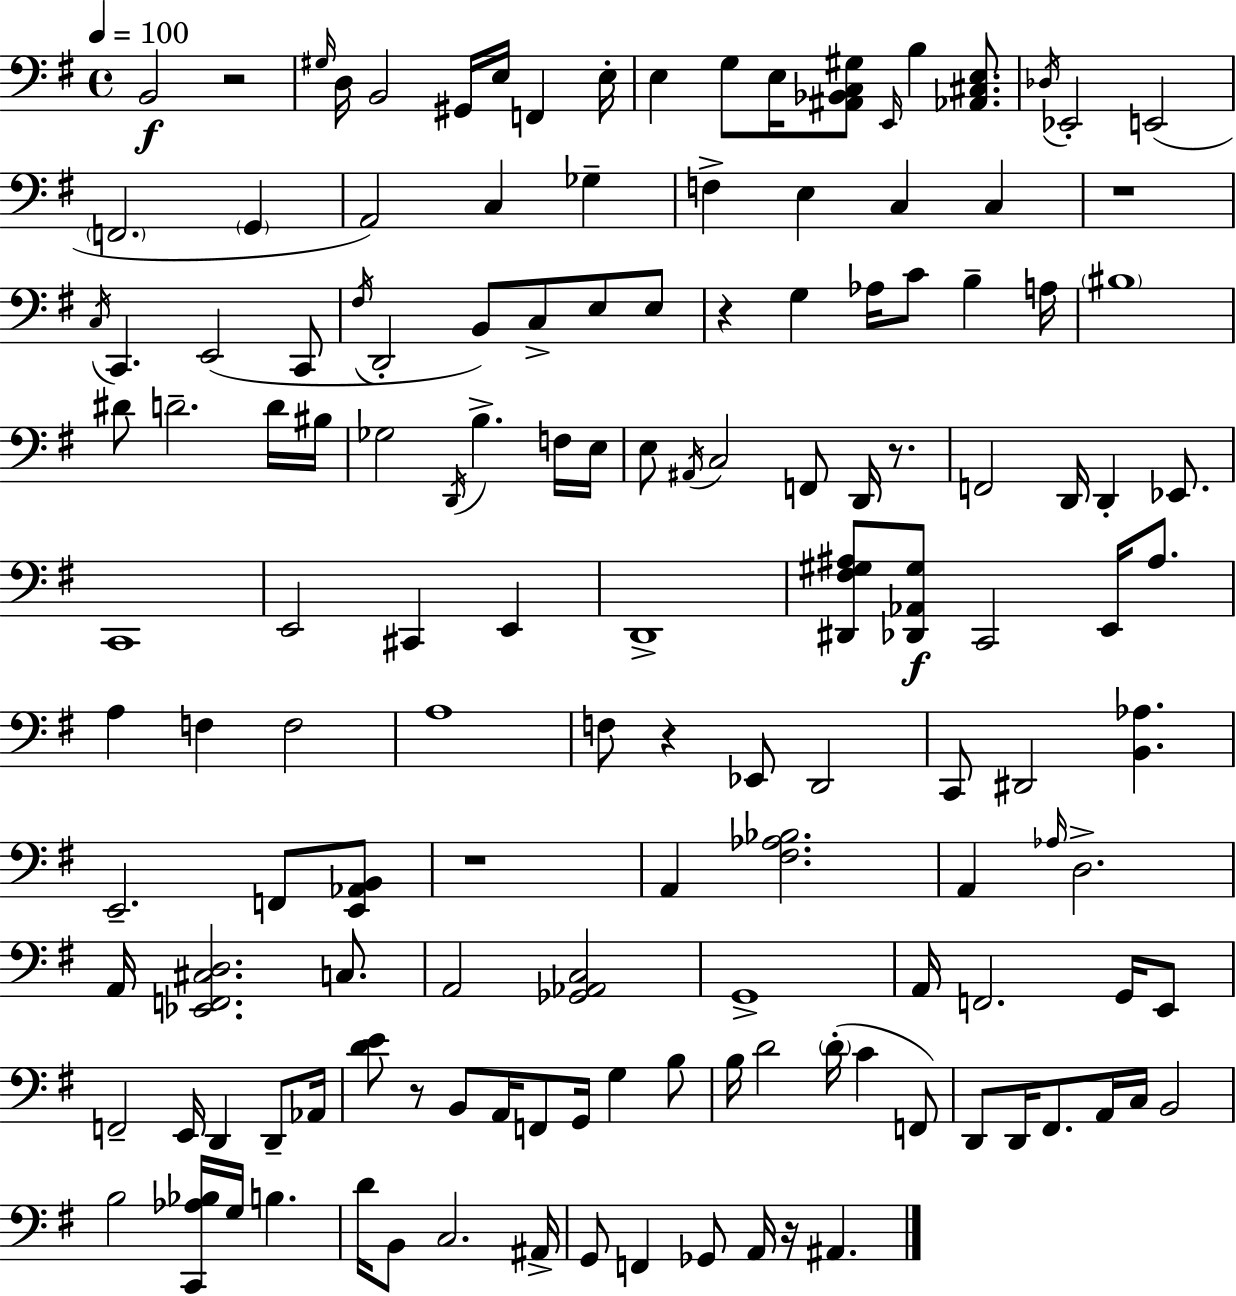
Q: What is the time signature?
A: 4/4